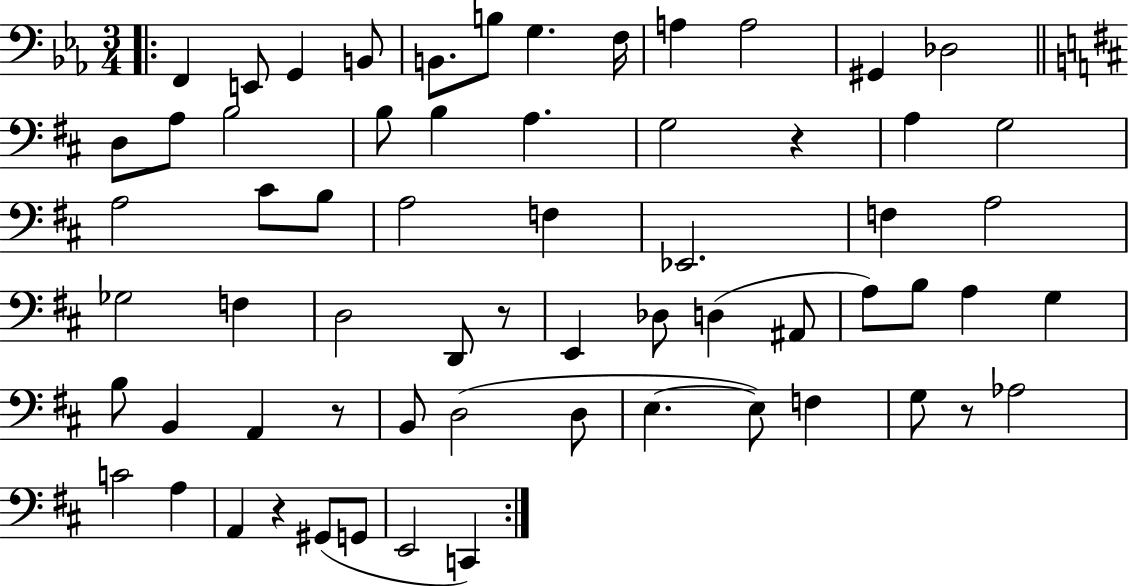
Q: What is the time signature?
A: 3/4